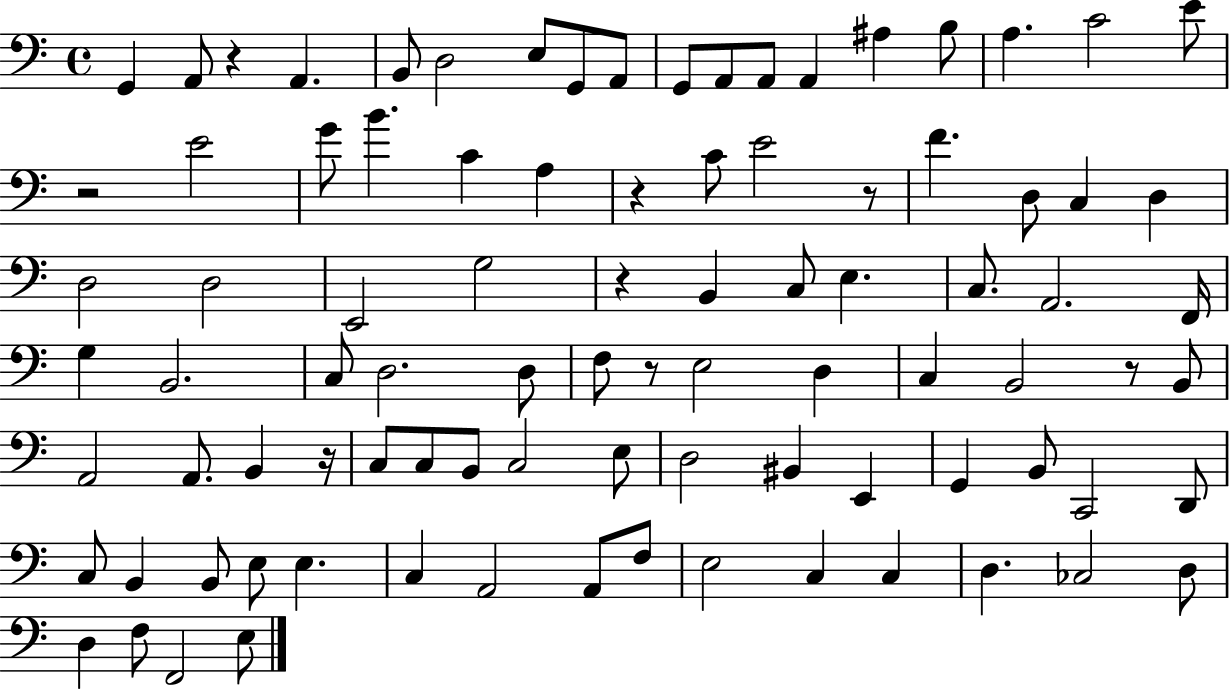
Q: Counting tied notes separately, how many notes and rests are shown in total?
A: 91